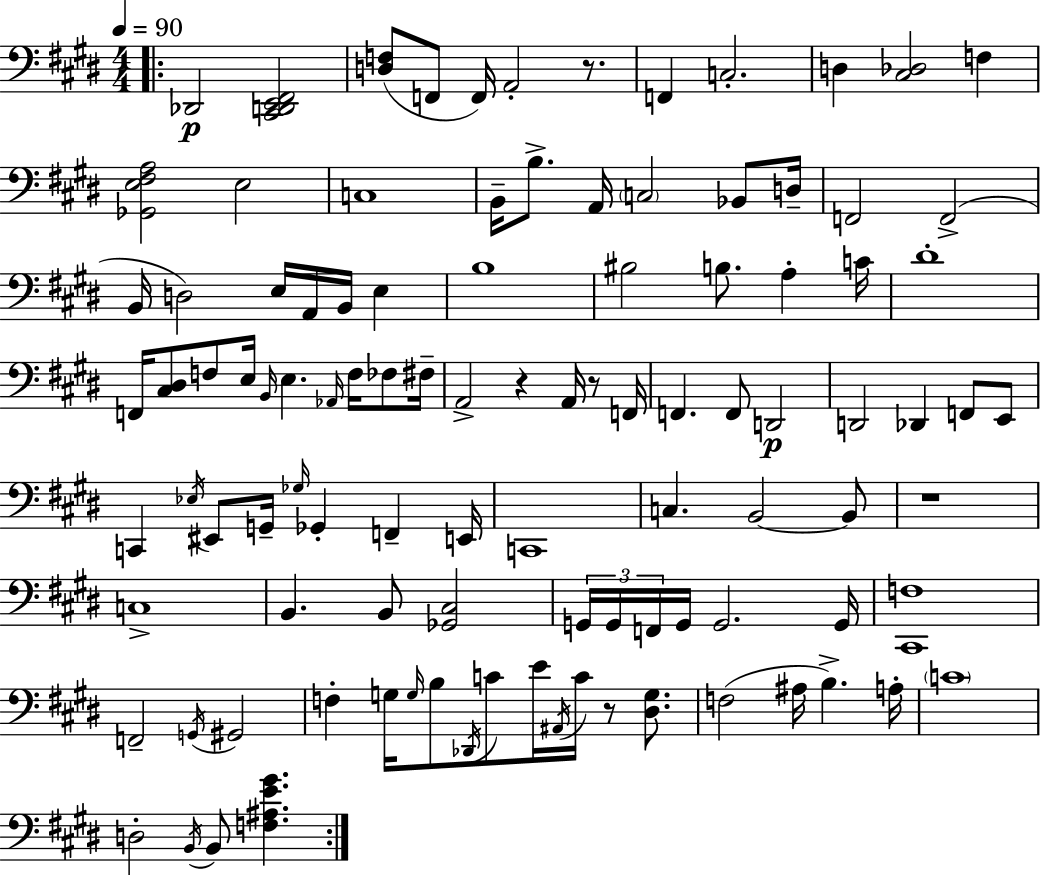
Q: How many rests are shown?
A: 5